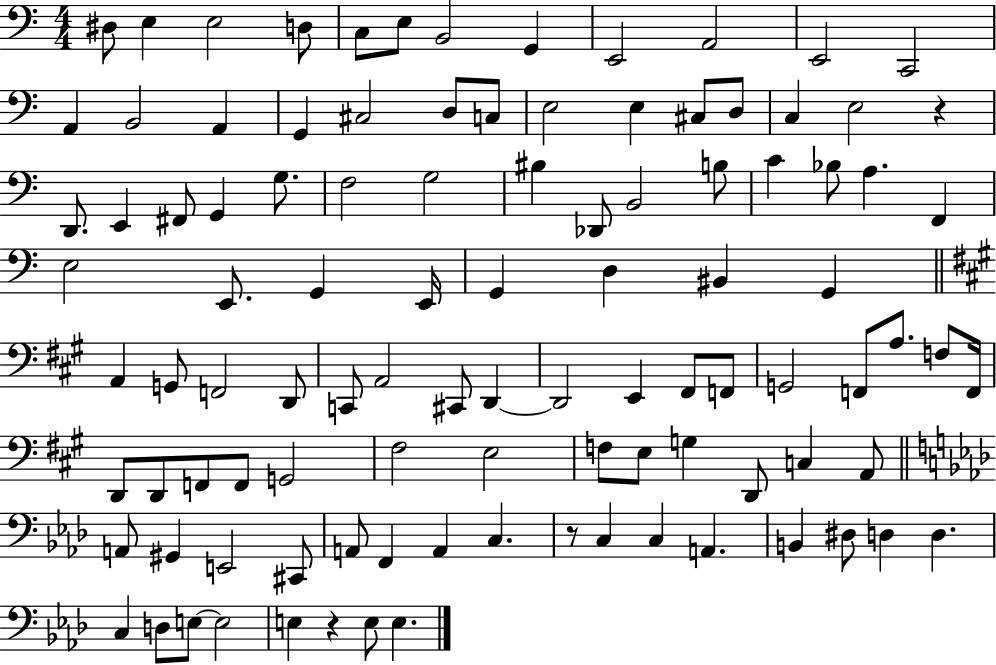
D#3/e E3/q E3/h D3/e C3/e E3/e B2/h G2/q E2/h A2/h E2/h C2/h A2/q B2/h A2/q G2/q C#3/h D3/e C3/e E3/h E3/q C#3/e D3/e C3/q E3/h R/q D2/e. E2/q F#2/e G2/q G3/e. F3/h G3/h B#3/q Db2/e B2/h B3/e C4/q Bb3/e A3/q. F2/q E3/h E2/e. G2/q E2/s G2/q D3/q B#2/q G2/q A2/q G2/e F2/h D2/e C2/e A2/h C#2/e D2/q D2/h E2/q F#2/e F2/e G2/h F2/e A3/e. F3/e F2/s D2/e D2/e F2/e F2/e G2/h F#3/h E3/h F3/e E3/e G3/q D2/e C3/q A2/e A2/e G#2/q E2/h C#2/e A2/e F2/q A2/q C3/q. R/e C3/q C3/q A2/q. B2/q D#3/e D3/q D3/q. C3/q D3/e E3/e E3/h E3/q R/q E3/e E3/q.